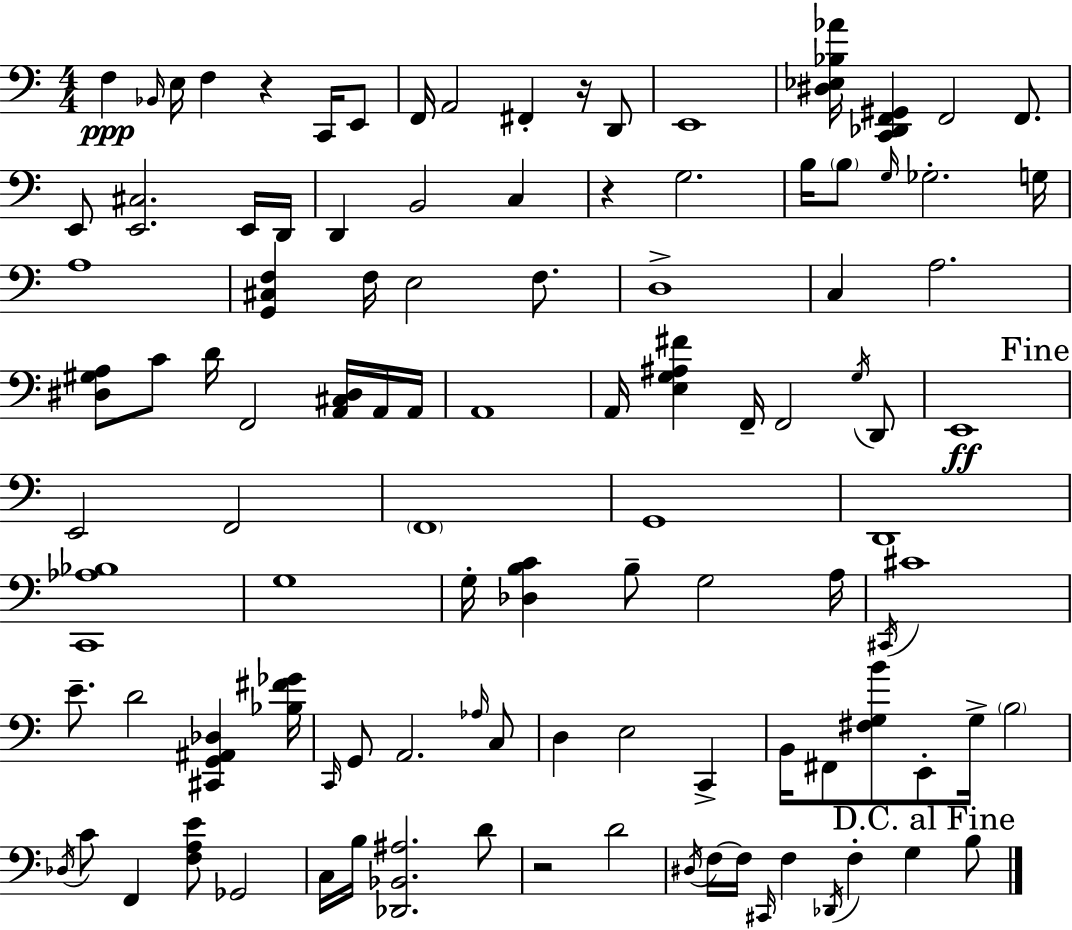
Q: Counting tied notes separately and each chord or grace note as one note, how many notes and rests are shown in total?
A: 106